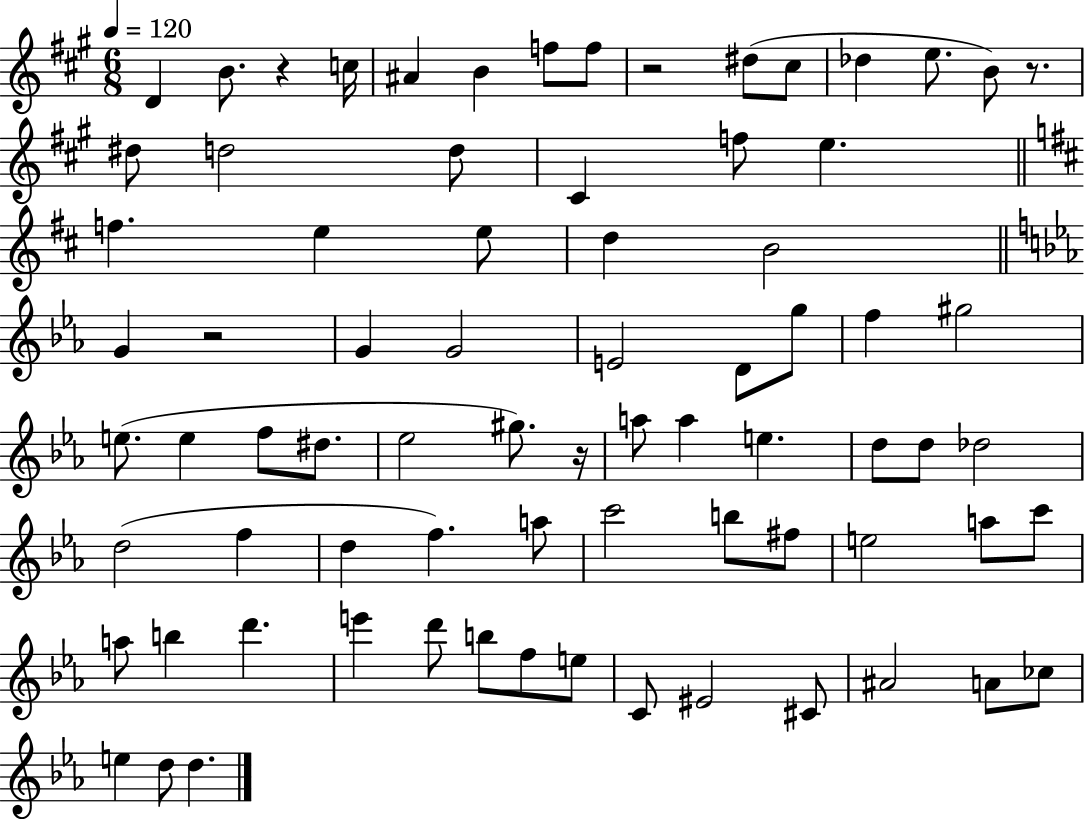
D4/q B4/e. R/q C5/s A#4/q B4/q F5/e F5/e R/h D#5/e C#5/e Db5/q E5/e. B4/e R/e. D#5/e D5/h D5/e C#4/q F5/e E5/q. F5/q. E5/q E5/e D5/q B4/h G4/q R/h G4/q G4/h E4/h D4/e G5/e F5/q G#5/h E5/e. E5/q F5/e D#5/e. Eb5/h G#5/e. R/s A5/e A5/q E5/q. D5/e D5/e Db5/h D5/h F5/q D5/q F5/q. A5/e C6/h B5/e F#5/e E5/h A5/e C6/e A5/e B5/q D6/q. E6/q D6/e B5/e F5/e E5/e C4/e E#4/h C#4/e A#4/h A4/e Cb5/e E5/q D5/e D5/q.